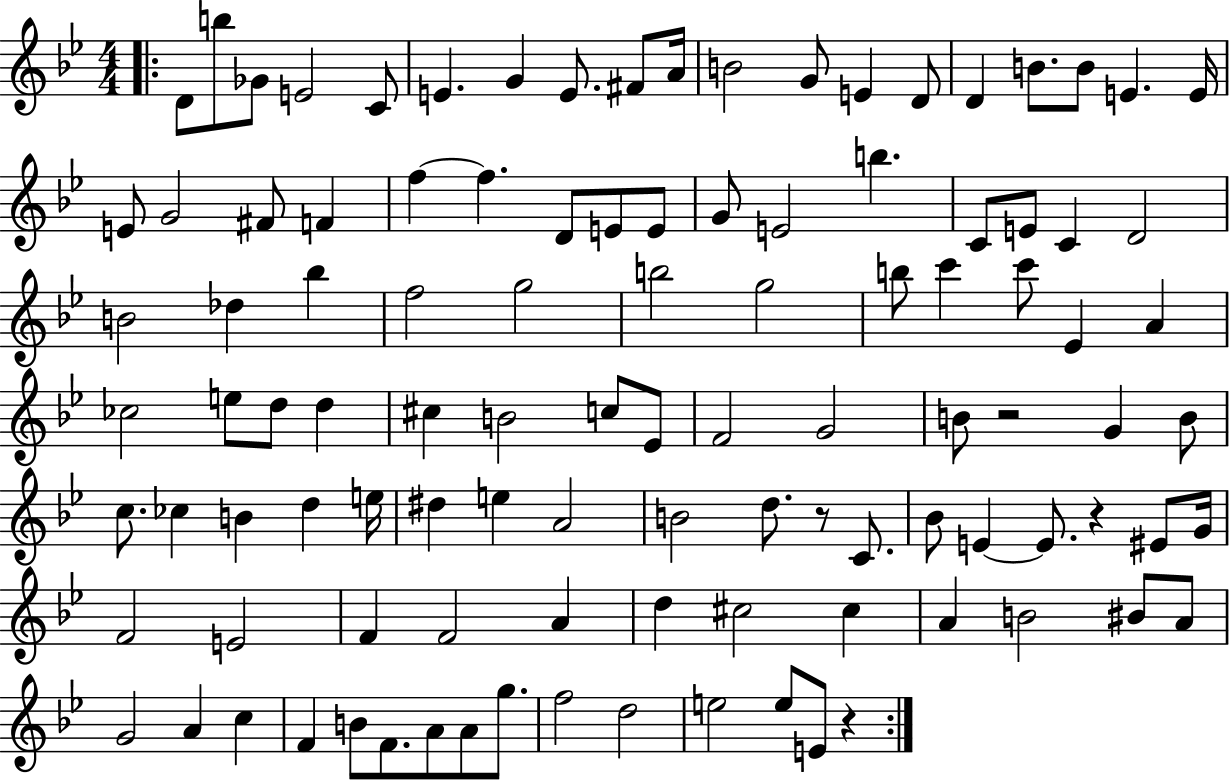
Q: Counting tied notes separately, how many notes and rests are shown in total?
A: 106